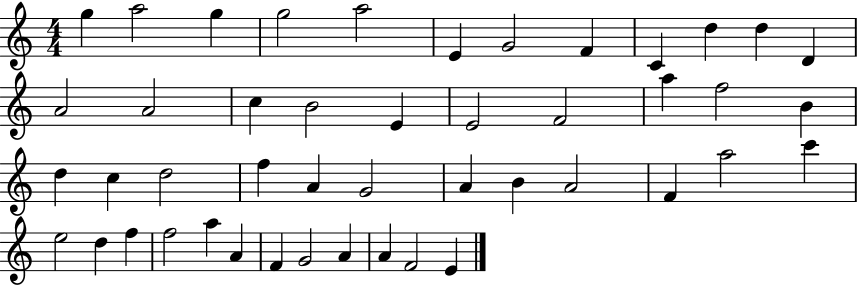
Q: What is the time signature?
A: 4/4